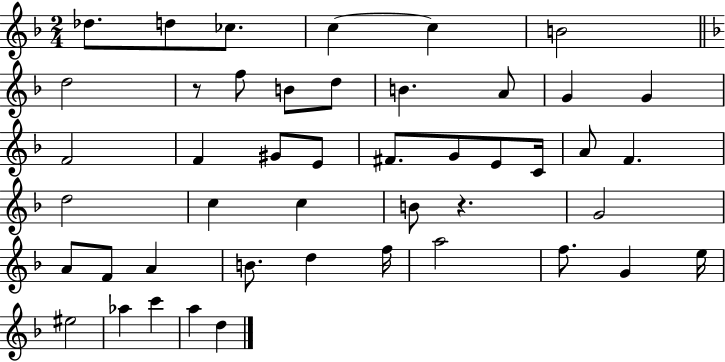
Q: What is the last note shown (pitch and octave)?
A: D5